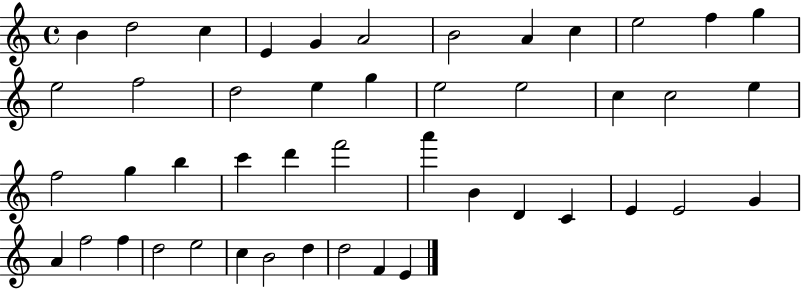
X:1
T:
M:C
L:1/8
K:C
B2 d4 c2 | E2 G2 A4 | B4 A2 c2 | e4 f2 g2 |
e4 f4 | d4 e2 g2 | e4 e4 | c2 c4 e2 |
f4 g2 b2 | c'2 d'2 f'4 | a'2 B2 D2 C2 | E2 E4 G2 |
A2 f4 f2 | d4 e4 | c2 B4 d2 | d4 F2 E2 |]